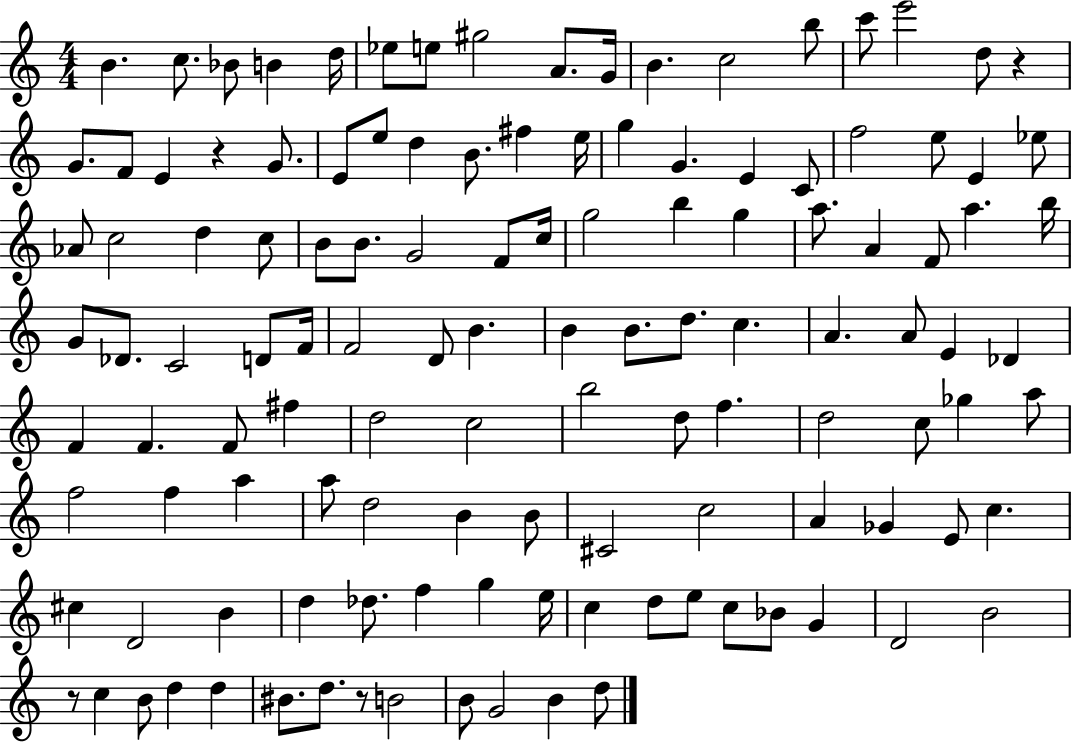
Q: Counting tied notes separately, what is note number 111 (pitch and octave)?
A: B4